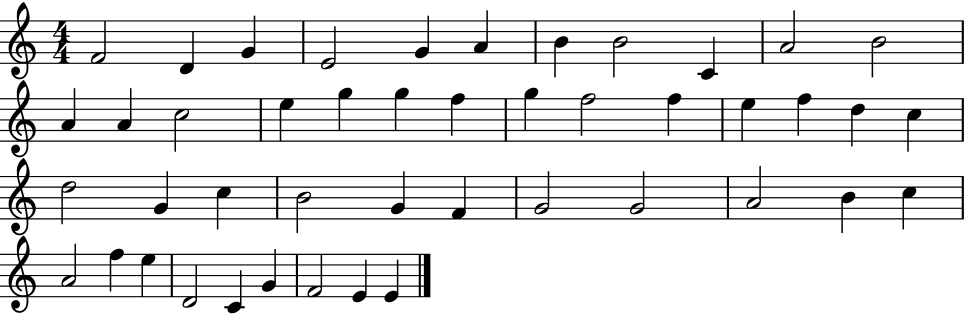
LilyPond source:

{
  \clef treble
  \numericTimeSignature
  \time 4/4
  \key c \major
  f'2 d'4 g'4 | e'2 g'4 a'4 | b'4 b'2 c'4 | a'2 b'2 | \break a'4 a'4 c''2 | e''4 g''4 g''4 f''4 | g''4 f''2 f''4 | e''4 f''4 d''4 c''4 | \break d''2 g'4 c''4 | b'2 g'4 f'4 | g'2 g'2 | a'2 b'4 c''4 | \break a'2 f''4 e''4 | d'2 c'4 g'4 | f'2 e'4 e'4 | \bar "|."
}